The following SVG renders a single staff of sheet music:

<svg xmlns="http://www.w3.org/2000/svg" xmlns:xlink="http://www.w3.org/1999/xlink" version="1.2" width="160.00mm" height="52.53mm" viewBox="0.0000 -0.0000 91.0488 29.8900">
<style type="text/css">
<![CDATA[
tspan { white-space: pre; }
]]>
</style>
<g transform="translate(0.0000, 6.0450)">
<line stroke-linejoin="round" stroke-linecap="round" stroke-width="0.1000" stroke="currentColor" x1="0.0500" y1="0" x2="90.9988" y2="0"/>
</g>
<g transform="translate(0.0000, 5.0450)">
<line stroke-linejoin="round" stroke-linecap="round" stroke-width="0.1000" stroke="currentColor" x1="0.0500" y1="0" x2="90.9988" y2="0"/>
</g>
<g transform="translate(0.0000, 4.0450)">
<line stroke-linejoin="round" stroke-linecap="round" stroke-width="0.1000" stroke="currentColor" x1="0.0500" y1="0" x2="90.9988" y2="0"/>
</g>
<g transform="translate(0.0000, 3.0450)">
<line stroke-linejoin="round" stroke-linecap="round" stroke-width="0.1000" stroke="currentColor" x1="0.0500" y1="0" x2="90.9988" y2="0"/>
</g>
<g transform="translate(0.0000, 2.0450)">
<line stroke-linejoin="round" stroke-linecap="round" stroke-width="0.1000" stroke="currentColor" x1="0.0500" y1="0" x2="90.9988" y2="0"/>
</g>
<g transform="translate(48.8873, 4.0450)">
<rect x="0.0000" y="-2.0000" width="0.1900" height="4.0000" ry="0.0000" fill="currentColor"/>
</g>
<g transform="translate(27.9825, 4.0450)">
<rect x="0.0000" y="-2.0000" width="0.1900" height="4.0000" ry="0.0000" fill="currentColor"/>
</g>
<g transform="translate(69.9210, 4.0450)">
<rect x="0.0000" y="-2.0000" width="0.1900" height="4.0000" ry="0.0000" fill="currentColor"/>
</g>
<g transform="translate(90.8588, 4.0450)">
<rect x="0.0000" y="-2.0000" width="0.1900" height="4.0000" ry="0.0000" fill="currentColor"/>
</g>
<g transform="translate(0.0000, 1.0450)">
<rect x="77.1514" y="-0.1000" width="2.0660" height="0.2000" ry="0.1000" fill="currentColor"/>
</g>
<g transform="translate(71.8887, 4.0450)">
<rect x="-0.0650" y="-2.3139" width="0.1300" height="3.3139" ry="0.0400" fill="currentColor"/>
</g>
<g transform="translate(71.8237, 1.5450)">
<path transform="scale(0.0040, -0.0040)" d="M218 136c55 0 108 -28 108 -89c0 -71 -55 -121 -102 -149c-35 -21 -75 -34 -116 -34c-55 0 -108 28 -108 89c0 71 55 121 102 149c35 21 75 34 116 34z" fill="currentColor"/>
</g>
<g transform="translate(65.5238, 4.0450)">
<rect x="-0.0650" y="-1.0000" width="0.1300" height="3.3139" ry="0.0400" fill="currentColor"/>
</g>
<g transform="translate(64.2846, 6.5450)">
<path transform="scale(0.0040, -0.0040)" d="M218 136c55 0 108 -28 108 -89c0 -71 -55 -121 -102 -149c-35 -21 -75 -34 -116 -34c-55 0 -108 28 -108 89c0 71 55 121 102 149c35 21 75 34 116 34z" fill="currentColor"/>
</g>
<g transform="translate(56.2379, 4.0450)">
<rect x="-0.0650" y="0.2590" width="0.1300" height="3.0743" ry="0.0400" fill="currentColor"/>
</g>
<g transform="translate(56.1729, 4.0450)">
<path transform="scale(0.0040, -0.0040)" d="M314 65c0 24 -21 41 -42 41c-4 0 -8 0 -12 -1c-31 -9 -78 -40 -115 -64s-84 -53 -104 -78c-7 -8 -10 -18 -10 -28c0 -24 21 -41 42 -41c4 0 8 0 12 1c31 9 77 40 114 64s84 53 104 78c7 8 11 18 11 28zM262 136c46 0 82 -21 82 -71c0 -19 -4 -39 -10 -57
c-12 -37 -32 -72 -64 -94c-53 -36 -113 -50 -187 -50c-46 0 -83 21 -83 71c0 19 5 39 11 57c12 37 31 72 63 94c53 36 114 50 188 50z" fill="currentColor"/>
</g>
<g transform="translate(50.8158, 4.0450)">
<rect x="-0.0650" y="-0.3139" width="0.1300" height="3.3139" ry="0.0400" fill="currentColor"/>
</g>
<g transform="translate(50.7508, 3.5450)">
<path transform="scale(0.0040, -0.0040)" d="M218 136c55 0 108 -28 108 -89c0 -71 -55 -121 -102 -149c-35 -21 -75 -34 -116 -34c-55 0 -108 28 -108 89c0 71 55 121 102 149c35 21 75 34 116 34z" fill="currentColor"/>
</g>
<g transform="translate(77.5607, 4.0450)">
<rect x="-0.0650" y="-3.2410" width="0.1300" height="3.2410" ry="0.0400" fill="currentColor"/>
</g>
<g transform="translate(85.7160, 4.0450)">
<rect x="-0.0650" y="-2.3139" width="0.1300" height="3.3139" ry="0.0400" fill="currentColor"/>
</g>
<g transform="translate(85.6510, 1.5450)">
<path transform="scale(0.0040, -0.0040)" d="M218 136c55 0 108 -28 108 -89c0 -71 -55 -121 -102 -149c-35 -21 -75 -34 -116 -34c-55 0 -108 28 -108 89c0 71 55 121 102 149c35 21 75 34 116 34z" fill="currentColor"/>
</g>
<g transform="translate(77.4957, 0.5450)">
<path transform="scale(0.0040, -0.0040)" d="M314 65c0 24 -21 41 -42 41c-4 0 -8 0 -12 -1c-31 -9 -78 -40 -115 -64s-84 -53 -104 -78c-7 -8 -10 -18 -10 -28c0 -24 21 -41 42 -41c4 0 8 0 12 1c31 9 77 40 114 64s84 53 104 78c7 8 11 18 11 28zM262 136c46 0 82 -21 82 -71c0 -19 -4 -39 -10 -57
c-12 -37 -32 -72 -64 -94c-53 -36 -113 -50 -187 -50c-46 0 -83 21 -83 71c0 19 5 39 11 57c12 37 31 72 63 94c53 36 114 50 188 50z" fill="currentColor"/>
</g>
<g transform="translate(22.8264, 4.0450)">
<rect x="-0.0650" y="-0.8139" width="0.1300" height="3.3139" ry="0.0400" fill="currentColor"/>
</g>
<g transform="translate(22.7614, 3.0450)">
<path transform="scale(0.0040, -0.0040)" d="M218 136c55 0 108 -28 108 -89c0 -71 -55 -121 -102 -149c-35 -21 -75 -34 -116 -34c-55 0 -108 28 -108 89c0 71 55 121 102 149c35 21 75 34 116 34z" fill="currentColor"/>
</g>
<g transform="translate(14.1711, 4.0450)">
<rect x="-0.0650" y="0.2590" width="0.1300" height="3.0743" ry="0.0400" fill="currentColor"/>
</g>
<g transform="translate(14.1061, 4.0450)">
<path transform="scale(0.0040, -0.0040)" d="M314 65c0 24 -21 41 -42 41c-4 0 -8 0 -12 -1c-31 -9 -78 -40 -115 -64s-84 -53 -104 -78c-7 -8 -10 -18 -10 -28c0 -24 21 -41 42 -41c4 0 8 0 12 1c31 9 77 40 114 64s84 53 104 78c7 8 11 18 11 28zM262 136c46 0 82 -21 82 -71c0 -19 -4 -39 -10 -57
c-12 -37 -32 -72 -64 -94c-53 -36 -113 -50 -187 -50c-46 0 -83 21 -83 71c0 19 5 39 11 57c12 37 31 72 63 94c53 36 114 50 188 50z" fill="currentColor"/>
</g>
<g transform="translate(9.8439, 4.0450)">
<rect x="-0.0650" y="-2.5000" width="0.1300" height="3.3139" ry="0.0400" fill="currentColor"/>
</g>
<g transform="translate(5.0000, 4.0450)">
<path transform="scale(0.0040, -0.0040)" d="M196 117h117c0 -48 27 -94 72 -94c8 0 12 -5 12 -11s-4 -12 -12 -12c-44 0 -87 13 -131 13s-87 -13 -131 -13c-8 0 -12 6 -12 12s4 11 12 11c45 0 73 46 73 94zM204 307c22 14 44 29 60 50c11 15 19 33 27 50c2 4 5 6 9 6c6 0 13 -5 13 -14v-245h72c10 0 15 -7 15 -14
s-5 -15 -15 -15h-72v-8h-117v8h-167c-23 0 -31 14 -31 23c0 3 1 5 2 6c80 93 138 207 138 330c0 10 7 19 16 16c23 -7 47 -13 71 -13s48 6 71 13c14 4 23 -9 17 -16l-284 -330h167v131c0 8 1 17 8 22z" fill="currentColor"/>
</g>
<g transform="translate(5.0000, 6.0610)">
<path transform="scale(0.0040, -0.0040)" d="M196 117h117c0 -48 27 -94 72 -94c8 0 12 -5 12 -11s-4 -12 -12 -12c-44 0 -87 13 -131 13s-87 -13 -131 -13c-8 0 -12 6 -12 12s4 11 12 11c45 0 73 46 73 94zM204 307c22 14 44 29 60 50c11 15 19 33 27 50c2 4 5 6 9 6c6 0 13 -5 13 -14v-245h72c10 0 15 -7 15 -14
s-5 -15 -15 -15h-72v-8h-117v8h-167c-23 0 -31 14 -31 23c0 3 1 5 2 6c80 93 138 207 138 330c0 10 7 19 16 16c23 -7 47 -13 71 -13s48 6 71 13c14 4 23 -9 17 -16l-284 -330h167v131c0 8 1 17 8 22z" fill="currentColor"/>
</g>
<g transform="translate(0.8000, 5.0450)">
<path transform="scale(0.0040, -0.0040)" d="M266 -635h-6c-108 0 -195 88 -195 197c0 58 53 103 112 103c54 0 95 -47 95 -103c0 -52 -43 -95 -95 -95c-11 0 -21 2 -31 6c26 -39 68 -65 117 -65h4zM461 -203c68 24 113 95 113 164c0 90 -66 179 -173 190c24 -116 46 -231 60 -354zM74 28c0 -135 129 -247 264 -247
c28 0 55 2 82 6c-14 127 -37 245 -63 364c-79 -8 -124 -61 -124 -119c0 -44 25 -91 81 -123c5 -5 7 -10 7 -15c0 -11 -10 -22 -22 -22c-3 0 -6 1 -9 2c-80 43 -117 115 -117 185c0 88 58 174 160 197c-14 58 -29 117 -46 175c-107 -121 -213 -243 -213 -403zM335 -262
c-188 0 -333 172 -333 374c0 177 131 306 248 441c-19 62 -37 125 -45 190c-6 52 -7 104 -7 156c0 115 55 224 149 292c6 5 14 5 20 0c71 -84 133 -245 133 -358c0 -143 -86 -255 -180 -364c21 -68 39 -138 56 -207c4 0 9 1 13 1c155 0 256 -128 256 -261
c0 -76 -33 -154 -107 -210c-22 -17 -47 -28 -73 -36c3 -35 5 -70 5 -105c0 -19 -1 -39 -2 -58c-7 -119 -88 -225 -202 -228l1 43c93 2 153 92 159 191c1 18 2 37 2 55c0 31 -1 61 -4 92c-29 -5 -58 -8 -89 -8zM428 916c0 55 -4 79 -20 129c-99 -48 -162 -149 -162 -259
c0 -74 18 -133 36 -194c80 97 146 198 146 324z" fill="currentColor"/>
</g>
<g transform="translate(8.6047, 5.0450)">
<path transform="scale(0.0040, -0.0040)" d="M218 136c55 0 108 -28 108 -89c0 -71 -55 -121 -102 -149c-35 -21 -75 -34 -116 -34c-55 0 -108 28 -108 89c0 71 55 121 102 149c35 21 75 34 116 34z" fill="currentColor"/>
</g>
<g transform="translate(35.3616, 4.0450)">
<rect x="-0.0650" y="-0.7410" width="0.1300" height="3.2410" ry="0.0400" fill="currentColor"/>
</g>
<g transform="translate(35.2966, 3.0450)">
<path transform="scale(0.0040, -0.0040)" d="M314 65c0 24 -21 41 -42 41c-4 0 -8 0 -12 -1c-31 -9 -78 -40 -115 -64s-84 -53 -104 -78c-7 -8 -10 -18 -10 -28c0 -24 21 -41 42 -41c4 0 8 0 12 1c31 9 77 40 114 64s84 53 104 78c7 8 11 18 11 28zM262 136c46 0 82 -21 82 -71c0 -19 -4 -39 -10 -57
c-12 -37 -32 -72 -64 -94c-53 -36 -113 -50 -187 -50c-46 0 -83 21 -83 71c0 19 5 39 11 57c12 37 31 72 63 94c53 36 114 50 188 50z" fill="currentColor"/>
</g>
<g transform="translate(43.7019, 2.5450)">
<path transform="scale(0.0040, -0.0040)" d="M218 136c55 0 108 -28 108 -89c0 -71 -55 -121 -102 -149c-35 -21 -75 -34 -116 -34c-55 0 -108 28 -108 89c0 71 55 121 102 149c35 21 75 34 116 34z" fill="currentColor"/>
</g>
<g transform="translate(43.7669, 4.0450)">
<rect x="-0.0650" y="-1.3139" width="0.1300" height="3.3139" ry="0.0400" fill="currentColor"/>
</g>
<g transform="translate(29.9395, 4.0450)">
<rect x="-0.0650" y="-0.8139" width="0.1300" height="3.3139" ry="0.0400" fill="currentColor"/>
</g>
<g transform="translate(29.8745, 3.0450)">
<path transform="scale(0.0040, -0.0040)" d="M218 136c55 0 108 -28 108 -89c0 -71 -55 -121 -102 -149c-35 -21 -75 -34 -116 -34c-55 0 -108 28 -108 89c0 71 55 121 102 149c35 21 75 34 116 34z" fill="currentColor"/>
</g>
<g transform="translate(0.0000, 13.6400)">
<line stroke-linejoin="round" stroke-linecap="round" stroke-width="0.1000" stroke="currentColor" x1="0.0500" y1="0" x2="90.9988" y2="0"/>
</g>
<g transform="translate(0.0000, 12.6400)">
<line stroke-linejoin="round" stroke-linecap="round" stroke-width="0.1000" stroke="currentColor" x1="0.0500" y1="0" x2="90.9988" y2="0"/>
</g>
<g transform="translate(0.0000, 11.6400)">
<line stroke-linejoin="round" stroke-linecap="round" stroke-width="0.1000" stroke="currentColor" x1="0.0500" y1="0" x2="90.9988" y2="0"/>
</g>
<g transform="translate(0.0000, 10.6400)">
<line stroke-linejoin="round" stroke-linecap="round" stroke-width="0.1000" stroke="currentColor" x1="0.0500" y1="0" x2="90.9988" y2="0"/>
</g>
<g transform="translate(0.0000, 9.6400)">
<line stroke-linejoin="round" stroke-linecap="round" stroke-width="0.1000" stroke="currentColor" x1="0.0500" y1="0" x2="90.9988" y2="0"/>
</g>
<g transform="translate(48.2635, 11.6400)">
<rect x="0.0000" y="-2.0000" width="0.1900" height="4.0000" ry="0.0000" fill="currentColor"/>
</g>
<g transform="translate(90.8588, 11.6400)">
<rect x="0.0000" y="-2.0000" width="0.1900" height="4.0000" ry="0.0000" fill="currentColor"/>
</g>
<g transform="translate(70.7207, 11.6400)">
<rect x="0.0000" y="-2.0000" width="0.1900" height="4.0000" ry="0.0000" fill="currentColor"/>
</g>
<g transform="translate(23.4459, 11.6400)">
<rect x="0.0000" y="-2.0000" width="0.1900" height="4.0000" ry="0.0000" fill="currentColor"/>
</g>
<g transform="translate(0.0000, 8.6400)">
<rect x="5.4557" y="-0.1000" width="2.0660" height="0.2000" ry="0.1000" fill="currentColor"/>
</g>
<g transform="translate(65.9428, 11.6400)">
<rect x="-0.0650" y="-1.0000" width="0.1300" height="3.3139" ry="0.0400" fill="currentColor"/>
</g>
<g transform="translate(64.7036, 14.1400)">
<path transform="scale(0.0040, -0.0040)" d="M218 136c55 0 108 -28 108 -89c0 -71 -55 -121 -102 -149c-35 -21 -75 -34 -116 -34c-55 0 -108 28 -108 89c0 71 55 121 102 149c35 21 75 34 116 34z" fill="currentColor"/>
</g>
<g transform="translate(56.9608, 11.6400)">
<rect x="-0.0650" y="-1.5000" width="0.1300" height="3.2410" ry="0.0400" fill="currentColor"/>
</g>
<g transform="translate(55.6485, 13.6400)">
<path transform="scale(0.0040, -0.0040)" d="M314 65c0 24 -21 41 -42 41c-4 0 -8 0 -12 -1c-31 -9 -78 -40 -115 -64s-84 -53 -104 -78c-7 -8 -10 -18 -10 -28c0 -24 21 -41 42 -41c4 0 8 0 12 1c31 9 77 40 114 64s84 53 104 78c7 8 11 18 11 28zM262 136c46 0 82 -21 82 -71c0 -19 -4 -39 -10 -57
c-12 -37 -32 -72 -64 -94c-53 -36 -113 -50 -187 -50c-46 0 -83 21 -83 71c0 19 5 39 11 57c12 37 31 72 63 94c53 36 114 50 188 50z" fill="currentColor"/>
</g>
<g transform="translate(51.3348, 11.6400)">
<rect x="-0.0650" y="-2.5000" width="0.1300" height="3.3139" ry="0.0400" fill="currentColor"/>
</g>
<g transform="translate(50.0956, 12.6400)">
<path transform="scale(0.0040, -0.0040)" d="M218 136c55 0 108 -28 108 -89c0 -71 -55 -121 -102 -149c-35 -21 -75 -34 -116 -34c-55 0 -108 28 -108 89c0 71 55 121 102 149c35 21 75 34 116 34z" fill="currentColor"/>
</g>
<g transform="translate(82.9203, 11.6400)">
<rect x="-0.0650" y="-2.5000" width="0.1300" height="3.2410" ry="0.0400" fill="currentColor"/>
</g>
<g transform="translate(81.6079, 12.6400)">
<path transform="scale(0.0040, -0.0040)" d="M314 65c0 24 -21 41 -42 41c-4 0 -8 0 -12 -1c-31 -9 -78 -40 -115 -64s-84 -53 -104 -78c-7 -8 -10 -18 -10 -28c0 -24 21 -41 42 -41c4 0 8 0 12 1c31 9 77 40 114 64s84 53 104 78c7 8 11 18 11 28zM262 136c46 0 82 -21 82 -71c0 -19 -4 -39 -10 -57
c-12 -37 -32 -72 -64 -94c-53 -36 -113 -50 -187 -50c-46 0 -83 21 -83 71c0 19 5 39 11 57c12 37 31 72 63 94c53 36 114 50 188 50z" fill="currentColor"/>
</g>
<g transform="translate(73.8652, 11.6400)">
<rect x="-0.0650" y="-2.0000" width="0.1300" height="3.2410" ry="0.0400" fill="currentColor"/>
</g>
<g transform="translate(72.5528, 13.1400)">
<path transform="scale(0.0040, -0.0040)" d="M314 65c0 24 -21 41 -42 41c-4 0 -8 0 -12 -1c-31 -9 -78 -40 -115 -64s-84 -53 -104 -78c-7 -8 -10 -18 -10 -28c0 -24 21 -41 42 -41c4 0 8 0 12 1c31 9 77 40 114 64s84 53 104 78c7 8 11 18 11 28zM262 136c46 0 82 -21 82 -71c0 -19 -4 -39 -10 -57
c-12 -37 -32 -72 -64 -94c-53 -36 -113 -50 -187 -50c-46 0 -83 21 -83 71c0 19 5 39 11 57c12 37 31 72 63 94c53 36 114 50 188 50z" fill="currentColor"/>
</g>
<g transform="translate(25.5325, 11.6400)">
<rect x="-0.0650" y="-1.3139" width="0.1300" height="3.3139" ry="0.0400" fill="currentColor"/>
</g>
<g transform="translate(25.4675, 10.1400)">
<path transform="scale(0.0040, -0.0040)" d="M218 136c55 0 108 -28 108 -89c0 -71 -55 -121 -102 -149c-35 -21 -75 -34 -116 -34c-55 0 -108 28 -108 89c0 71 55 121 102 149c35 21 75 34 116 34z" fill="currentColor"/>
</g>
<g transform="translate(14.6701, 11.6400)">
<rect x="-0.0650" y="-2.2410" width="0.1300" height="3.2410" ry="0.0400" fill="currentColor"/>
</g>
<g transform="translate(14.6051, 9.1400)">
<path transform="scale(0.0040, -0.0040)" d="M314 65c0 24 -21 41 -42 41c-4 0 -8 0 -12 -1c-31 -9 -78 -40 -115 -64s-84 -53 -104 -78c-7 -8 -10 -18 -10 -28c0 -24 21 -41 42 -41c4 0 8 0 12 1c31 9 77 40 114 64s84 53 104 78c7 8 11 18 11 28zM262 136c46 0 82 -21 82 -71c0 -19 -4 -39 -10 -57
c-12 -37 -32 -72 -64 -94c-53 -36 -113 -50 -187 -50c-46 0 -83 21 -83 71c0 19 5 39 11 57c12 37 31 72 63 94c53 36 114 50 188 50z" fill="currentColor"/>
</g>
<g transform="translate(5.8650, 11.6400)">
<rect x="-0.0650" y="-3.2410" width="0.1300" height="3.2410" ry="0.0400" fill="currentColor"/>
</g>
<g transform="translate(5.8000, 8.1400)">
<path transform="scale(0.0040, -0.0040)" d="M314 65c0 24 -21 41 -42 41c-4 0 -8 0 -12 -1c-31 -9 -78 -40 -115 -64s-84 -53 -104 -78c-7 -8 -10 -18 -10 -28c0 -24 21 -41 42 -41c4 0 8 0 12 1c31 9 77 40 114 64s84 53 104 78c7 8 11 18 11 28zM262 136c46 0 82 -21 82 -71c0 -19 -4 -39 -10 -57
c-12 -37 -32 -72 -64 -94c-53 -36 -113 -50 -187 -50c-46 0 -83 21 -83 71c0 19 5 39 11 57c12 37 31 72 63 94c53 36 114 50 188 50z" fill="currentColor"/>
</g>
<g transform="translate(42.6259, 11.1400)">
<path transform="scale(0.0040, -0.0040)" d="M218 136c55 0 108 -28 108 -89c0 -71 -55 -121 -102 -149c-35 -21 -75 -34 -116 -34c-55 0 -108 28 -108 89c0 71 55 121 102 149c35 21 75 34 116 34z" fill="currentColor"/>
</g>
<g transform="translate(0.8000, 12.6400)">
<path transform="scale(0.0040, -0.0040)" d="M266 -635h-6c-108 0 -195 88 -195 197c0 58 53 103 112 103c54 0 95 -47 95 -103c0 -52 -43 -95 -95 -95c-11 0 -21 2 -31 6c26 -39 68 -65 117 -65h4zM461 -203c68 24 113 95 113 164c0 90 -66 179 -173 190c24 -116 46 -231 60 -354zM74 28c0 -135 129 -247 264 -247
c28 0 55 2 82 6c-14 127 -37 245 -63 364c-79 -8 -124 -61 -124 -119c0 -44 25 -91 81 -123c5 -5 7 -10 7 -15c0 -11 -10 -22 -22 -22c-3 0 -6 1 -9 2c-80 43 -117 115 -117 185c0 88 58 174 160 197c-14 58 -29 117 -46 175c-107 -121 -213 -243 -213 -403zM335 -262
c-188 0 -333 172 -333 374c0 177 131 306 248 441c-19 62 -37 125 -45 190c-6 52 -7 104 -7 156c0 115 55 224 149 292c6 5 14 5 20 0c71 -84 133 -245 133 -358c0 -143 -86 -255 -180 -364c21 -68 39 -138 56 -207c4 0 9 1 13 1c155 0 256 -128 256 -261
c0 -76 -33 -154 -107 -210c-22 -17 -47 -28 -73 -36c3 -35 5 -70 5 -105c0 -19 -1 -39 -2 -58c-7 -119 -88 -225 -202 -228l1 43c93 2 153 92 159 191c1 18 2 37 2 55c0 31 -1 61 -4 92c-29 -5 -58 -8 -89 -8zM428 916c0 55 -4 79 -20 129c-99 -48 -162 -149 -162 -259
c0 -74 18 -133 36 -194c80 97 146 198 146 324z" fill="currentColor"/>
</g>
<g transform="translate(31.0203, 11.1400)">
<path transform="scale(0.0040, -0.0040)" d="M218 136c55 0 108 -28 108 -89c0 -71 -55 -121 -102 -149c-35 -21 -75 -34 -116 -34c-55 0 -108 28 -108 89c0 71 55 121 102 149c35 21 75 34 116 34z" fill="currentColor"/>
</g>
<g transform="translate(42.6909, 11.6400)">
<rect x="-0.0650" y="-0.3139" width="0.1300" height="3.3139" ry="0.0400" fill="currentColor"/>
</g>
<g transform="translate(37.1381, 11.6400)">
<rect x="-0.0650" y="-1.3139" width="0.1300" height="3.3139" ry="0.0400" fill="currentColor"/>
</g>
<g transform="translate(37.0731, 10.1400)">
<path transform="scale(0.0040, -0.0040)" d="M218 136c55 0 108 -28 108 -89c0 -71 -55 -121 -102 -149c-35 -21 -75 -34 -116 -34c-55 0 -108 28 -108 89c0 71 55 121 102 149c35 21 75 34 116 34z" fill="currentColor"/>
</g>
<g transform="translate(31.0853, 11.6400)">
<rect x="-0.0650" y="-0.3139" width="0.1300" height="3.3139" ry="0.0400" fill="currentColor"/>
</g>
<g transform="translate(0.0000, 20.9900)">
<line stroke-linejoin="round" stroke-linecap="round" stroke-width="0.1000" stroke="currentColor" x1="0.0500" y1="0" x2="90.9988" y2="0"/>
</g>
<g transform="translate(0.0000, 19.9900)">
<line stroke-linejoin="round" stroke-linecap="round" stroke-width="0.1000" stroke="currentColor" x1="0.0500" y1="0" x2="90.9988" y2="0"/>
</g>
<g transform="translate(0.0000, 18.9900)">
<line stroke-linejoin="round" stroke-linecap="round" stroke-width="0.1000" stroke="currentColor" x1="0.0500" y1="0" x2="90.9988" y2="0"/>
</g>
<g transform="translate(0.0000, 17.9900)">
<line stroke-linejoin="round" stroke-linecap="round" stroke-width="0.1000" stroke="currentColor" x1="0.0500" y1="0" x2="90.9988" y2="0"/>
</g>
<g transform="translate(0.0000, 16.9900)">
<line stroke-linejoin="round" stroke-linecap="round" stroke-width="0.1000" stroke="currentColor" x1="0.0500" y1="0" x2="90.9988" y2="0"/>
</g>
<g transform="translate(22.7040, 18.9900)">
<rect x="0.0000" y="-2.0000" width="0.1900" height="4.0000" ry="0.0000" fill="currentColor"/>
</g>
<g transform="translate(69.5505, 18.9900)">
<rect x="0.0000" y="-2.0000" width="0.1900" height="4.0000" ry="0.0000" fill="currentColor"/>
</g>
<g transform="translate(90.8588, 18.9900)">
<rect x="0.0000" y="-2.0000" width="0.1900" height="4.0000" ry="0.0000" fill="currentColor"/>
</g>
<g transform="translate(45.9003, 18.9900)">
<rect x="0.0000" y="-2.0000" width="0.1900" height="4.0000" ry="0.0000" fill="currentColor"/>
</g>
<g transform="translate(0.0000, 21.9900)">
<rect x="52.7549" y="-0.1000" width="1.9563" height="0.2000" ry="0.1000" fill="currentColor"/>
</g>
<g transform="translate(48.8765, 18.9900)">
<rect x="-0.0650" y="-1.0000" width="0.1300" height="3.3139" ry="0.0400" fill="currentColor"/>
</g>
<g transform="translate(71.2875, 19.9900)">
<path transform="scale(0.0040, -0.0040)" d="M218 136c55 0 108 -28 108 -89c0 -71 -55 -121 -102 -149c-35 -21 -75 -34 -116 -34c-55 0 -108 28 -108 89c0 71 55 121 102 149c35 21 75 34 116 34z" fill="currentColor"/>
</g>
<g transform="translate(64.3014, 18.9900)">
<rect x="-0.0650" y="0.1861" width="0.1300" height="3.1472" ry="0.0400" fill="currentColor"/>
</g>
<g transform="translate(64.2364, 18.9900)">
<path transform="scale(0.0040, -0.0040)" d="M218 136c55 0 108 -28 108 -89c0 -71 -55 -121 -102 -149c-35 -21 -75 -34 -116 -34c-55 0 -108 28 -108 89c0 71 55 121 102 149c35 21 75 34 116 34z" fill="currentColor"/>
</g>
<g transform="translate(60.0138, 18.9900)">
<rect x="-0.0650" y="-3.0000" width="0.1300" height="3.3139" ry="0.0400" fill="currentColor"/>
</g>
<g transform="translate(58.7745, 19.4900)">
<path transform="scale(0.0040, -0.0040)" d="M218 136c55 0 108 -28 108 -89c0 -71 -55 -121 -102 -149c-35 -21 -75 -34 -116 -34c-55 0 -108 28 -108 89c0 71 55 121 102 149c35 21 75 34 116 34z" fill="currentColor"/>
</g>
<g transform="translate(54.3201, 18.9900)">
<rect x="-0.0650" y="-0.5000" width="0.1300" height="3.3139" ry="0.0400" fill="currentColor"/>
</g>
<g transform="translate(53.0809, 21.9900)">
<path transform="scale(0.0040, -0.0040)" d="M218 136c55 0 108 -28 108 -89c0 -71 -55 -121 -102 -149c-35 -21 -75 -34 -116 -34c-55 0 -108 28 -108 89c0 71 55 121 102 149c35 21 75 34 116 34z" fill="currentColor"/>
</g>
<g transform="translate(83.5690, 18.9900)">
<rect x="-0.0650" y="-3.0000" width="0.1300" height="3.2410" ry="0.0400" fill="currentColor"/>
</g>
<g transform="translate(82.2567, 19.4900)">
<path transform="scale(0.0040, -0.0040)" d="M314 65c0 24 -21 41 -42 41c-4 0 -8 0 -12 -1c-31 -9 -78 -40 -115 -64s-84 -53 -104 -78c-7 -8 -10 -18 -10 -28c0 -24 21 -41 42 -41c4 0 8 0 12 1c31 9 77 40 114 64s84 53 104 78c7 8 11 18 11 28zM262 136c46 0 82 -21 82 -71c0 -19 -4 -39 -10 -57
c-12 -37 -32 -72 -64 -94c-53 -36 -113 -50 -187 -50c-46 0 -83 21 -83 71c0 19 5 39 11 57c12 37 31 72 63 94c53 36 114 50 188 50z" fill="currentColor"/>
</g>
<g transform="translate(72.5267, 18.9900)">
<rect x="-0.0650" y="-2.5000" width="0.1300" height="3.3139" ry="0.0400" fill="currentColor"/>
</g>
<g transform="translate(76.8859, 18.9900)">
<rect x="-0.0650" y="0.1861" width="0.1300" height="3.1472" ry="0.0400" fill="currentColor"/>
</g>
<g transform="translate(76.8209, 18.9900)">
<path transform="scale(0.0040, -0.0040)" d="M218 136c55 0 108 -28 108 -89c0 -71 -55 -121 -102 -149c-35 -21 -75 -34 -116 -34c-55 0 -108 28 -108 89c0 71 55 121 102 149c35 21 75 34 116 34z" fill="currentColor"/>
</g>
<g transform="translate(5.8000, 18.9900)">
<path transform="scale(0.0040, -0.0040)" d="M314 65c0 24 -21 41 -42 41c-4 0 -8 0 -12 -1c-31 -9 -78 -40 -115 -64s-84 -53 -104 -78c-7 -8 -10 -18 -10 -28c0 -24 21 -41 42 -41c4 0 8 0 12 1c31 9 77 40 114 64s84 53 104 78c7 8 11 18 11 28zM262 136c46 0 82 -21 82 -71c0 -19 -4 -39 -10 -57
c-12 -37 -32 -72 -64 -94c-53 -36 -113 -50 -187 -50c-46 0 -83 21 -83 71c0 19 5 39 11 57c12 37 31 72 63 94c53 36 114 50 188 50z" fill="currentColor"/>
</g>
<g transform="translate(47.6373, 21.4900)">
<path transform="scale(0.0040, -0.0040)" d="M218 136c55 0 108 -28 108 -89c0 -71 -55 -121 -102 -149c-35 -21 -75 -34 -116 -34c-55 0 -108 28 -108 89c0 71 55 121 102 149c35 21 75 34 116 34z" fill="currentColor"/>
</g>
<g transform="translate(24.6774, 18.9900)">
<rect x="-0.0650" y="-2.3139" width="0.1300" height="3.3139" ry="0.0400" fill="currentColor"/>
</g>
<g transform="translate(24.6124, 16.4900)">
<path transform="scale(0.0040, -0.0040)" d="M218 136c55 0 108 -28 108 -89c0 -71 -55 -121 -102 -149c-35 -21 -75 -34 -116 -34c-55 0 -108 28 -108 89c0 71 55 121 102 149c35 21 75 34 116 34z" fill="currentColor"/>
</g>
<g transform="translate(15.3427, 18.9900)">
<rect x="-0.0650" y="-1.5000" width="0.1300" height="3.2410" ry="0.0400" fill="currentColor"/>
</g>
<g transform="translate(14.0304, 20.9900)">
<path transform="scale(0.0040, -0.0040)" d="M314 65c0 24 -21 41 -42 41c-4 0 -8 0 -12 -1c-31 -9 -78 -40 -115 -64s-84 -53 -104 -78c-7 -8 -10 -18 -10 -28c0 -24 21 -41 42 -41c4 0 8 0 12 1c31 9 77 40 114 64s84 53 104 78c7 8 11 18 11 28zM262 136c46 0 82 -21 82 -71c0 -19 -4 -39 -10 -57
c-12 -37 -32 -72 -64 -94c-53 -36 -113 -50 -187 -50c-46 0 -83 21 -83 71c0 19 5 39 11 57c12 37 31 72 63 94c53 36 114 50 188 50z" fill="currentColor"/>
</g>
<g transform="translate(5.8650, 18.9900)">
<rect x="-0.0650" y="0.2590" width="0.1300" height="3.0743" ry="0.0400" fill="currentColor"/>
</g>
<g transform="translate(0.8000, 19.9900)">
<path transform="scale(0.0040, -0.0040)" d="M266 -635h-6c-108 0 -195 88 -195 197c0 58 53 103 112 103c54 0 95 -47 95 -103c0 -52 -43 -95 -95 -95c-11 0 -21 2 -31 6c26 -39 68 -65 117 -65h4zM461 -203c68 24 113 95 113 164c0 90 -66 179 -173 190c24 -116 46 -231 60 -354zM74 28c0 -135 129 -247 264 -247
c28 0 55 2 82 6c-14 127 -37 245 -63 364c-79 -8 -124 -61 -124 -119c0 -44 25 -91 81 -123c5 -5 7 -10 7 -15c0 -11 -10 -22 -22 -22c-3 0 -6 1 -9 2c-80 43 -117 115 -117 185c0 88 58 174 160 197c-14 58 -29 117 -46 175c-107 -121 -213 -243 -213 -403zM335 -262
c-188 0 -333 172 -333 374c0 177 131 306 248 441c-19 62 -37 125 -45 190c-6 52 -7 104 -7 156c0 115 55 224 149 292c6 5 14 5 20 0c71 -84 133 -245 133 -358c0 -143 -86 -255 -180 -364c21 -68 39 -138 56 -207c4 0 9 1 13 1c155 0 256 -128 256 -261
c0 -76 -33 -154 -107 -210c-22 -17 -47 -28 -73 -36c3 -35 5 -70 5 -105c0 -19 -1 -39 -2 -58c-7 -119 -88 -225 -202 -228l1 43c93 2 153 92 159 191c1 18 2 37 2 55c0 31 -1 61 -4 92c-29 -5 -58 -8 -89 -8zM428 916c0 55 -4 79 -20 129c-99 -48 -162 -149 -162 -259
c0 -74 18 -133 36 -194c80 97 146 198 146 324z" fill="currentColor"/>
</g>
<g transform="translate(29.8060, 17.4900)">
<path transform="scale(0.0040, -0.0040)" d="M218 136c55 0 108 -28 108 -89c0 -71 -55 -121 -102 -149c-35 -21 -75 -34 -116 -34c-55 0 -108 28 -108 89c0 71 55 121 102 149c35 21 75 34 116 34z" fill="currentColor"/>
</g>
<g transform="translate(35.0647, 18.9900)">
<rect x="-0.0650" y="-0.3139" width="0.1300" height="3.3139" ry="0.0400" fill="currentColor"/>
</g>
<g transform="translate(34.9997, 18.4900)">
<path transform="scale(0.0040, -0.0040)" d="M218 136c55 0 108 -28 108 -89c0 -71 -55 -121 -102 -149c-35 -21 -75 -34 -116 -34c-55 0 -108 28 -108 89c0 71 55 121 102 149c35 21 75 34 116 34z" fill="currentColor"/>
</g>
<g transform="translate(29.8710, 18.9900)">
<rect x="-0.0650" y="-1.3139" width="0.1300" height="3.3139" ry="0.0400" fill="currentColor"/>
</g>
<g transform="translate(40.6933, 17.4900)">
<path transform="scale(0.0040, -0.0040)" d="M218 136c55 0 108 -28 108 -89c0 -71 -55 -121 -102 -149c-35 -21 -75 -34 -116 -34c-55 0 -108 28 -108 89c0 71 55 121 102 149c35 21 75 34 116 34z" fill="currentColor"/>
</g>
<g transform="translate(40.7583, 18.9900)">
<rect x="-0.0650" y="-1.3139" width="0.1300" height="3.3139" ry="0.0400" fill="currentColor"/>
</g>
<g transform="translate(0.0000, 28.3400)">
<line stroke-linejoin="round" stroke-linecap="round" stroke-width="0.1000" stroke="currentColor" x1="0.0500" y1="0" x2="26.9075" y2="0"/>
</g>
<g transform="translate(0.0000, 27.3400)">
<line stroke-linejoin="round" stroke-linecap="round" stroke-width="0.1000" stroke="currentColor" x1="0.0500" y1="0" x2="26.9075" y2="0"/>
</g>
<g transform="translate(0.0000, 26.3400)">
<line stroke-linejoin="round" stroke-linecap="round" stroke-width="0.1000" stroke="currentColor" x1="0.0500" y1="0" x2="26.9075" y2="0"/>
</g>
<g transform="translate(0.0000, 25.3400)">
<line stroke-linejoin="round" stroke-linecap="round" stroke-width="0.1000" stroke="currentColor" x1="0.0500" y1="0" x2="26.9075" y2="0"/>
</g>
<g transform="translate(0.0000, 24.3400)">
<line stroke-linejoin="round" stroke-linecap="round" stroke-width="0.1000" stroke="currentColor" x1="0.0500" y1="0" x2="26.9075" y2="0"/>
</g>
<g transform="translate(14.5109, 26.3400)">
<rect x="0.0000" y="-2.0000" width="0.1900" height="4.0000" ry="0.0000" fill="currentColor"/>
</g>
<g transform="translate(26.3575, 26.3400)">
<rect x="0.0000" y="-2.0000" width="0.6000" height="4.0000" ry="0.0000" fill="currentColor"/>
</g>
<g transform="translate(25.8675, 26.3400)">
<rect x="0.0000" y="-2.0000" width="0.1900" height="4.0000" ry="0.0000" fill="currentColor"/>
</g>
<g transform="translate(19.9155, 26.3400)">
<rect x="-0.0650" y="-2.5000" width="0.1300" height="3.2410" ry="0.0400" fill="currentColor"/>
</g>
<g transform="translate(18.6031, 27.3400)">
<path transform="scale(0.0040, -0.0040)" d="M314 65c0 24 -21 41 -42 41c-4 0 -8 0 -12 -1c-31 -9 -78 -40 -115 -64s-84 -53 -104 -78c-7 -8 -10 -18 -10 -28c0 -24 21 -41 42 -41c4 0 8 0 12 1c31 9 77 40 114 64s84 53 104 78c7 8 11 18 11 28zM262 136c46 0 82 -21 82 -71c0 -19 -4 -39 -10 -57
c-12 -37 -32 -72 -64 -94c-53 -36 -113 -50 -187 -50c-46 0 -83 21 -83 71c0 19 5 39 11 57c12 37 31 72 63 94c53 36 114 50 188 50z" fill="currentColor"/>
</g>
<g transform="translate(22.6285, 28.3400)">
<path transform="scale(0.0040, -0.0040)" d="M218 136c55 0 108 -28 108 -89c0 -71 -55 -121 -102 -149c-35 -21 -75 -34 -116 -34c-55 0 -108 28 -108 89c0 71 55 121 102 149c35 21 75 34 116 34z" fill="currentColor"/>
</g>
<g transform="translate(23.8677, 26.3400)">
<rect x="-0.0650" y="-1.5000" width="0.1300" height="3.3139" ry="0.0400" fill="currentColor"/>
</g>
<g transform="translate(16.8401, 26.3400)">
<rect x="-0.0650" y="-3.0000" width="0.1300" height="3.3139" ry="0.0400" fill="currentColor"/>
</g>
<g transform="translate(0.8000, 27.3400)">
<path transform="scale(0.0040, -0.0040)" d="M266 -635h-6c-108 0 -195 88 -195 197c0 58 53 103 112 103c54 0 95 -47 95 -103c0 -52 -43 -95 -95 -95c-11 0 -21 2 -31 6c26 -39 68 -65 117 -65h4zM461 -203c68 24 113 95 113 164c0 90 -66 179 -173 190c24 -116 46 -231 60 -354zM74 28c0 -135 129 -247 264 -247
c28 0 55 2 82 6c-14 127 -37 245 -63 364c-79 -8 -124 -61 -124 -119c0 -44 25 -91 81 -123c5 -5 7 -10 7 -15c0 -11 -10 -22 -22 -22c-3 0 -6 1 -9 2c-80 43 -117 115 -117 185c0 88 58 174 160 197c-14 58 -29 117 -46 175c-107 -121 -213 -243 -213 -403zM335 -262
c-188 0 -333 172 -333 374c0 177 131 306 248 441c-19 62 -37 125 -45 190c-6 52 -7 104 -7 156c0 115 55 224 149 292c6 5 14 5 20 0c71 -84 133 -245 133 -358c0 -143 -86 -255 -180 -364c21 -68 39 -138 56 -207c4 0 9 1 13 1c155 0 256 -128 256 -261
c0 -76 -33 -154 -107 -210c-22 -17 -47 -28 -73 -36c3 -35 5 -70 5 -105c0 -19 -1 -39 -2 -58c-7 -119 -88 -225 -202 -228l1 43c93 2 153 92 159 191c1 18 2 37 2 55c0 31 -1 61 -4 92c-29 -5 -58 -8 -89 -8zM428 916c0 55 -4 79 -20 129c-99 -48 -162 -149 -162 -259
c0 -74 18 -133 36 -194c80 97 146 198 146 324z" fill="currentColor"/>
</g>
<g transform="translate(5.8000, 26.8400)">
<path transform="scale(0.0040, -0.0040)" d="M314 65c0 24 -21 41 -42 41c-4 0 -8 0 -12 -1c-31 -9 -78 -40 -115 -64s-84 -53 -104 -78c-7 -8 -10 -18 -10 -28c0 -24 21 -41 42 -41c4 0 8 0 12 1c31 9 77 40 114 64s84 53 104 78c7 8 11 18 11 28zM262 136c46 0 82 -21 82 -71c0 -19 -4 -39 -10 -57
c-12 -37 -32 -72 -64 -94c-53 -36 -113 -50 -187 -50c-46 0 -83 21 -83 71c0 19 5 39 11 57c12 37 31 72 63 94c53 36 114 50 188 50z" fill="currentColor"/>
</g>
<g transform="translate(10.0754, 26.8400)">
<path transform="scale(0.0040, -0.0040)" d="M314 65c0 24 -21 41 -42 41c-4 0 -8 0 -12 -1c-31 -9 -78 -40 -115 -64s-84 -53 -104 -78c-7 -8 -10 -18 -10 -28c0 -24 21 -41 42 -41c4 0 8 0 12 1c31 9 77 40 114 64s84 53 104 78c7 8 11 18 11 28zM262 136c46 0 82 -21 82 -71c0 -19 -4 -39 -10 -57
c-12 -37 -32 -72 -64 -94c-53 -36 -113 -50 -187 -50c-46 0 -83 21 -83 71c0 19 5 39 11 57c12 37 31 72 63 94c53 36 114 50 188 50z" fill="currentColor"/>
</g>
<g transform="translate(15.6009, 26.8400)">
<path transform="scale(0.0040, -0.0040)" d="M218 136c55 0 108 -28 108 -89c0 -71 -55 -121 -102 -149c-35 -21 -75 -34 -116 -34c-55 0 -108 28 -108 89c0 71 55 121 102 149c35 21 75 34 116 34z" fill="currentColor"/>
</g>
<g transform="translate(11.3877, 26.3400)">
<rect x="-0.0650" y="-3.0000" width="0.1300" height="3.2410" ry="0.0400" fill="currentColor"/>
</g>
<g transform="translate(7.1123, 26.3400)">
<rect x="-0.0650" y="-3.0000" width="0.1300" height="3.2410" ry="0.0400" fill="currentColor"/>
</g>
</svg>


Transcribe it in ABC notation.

X:1
T:
M:4/4
L:1/8
K:C
G2 B4 d2 | d2 d4 e2 | c2 B4 D2 | g2 b4 g2 |
b4 g4 | e2 c2 e2 c2 | G2 E4 D2 | F4 G4 |
B4 E4 | g2 e2 c2 e2 | D2 C2 A2 B2 | G2 B2 A4 |
A4 A4 | A2 G4 E2 |]